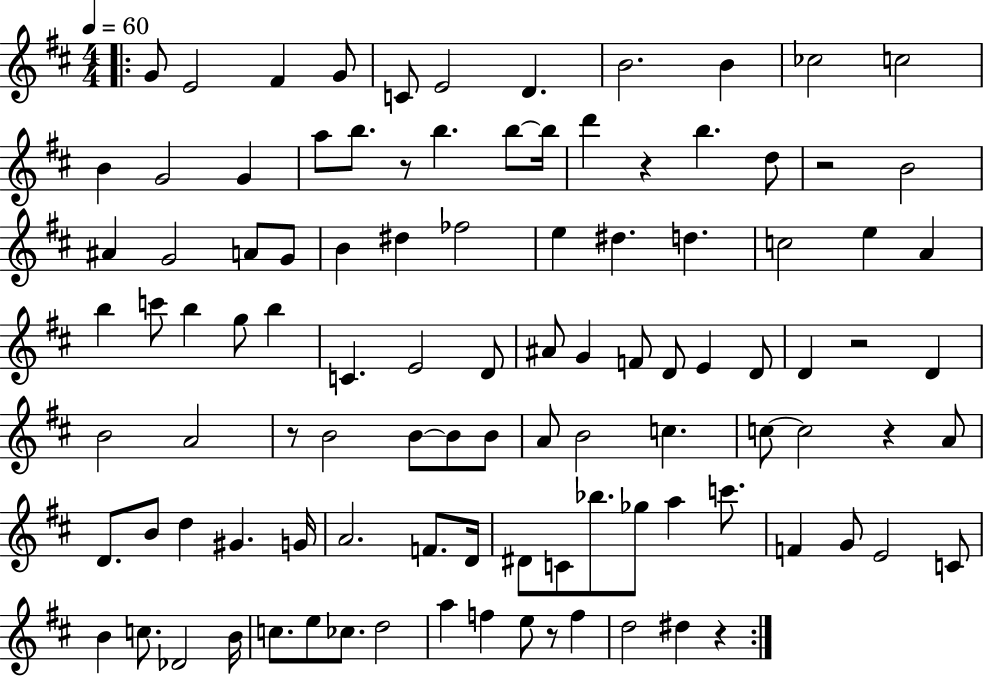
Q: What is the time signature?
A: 4/4